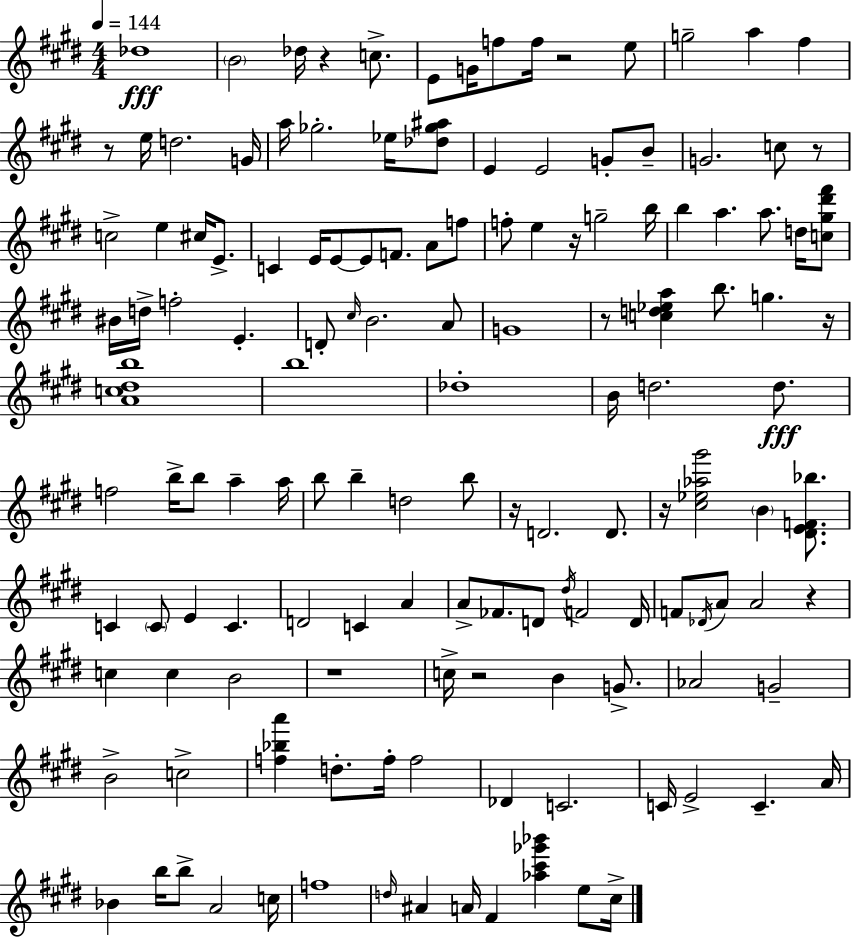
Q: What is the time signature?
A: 4/4